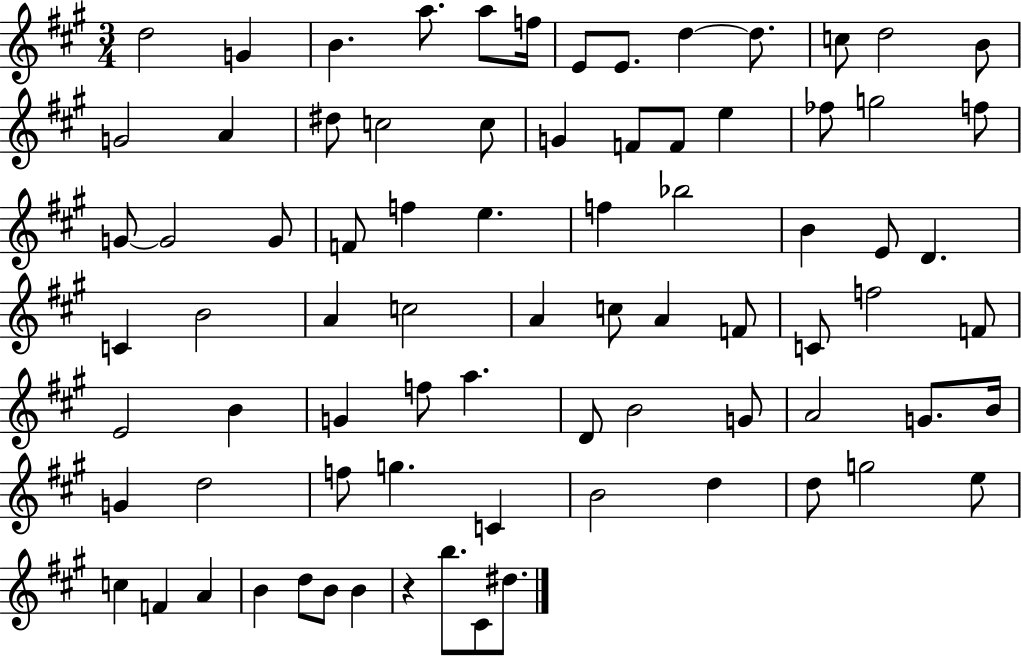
{
  \clef treble
  \numericTimeSignature
  \time 3/4
  \key a \major
  d''2 g'4 | b'4. a''8. a''8 f''16 | e'8 e'8. d''4~ d''8. | c''8 d''2 b'8 | \break g'2 a'4 | dis''8 c''2 c''8 | g'4 f'8 f'8 e''4 | fes''8 g''2 f''8 | \break g'8~ g'2 g'8 | f'8 f''4 e''4. | f''4 bes''2 | b'4 e'8 d'4. | \break c'4 b'2 | a'4 c''2 | a'4 c''8 a'4 f'8 | c'8 f''2 f'8 | \break e'2 b'4 | g'4 f''8 a''4. | d'8 b'2 g'8 | a'2 g'8. b'16 | \break g'4 d''2 | f''8 g''4. c'4 | b'2 d''4 | d''8 g''2 e''8 | \break c''4 f'4 a'4 | b'4 d''8 b'8 b'4 | r4 b''8. cis'8 dis''8. | \bar "|."
}